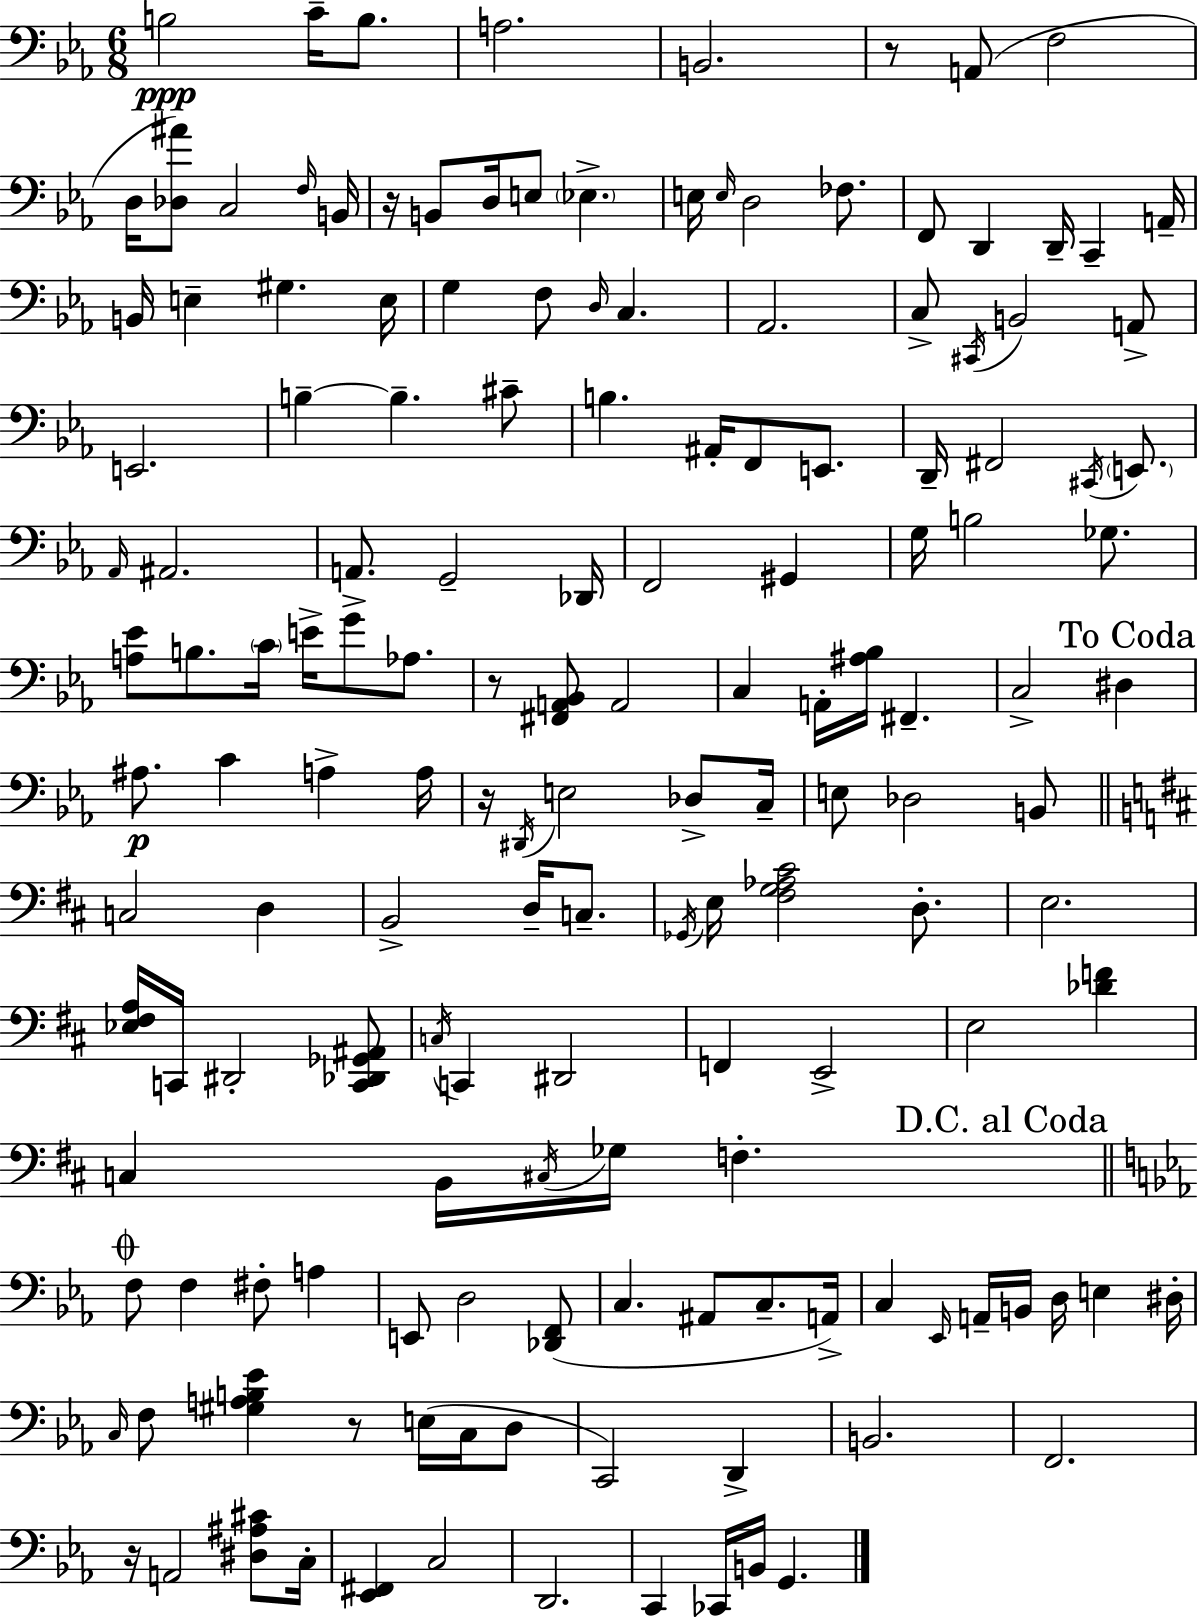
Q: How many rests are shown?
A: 6